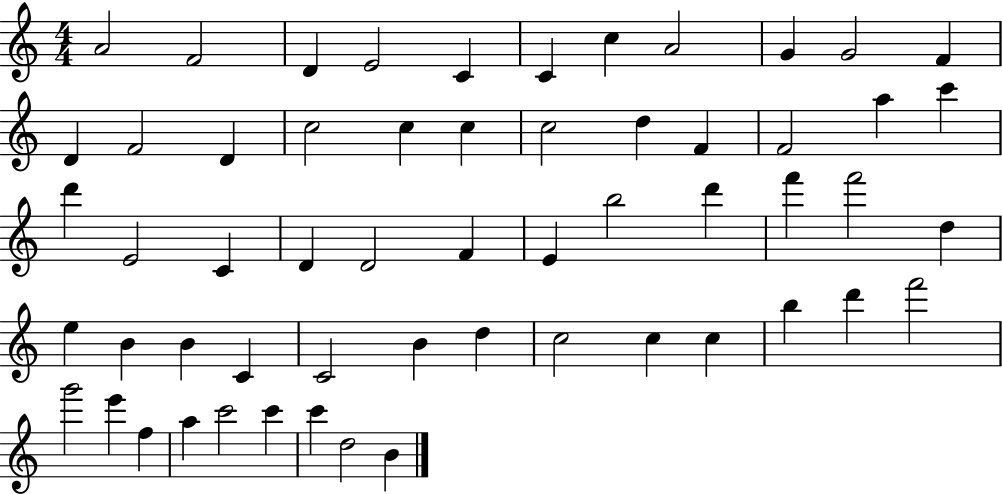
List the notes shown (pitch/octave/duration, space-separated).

A4/h F4/h D4/q E4/h C4/q C4/q C5/q A4/h G4/q G4/h F4/q D4/q F4/h D4/q C5/h C5/q C5/q C5/h D5/q F4/q F4/h A5/q C6/q D6/q E4/h C4/q D4/q D4/h F4/q E4/q B5/h D6/q F6/q F6/h D5/q E5/q B4/q B4/q C4/q C4/h B4/q D5/q C5/h C5/q C5/q B5/q D6/q F6/h G6/h E6/q F5/q A5/q C6/h C6/q C6/q D5/h B4/q